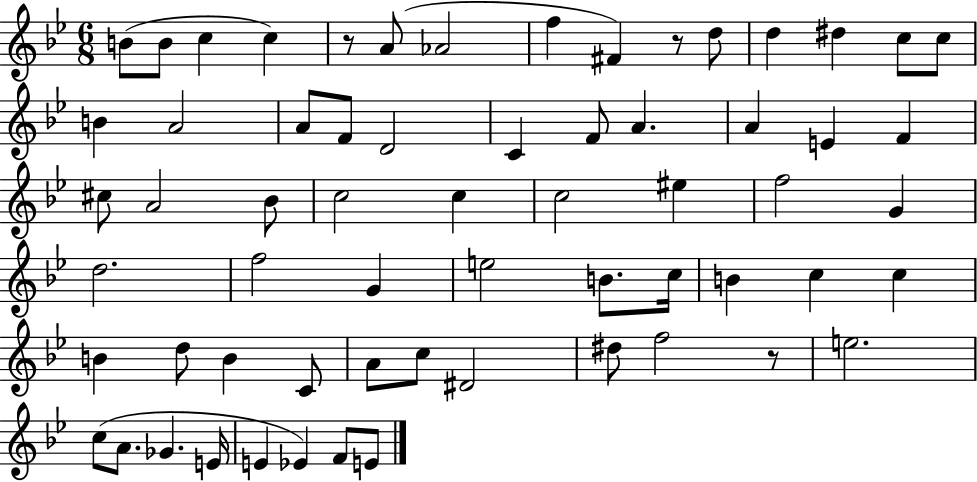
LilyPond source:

{
  \clef treble
  \numericTimeSignature
  \time 6/8
  \key bes \major
  b'8( b'8 c''4 c''4) | r8 a'8( aes'2 | f''4 fis'4) r8 d''8 | d''4 dis''4 c''8 c''8 | \break b'4 a'2 | a'8 f'8 d'2 | c'4 f'8 a'4. | a'4 e'4 f'4 | \break cis''8 a'2 bes'8 | c''2 c''4 | c''2 eis''4 | f''2 g'4 | \break d''2. | f''2 g'4 | e''2 b'8. c''16 | b'4 c''4 c''4 | \break b'4 d''8 b'4 c'8 | a'8 c''8 dis'2 | dis''8 f''2 r8 | e''2. | \break c''8( a'8. ges'4. e'16 | e'4 ees'4) f'8 e'8 | \bar "|."
}